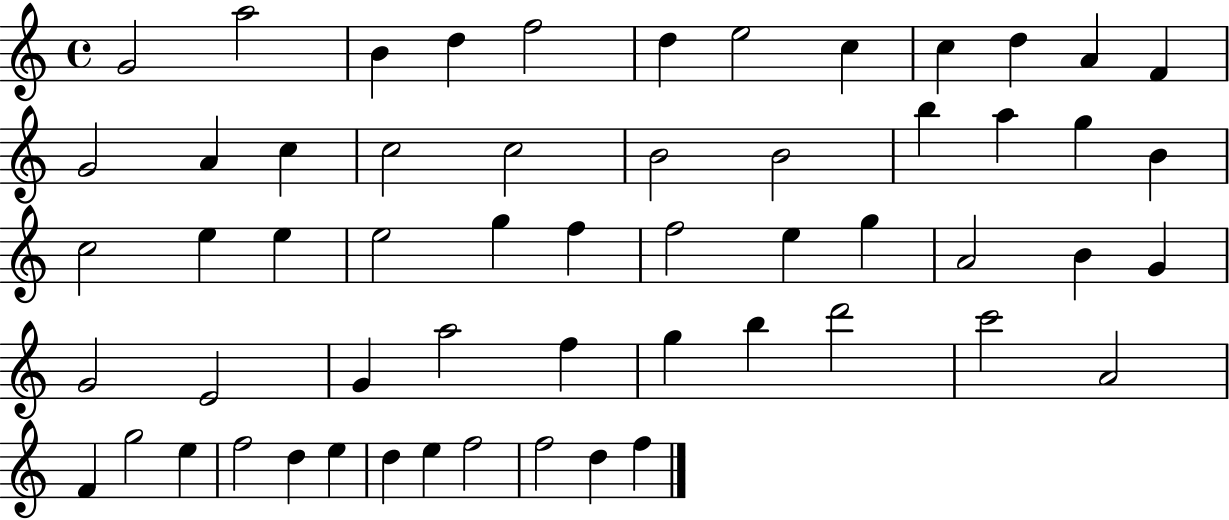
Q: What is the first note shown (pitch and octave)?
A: G4